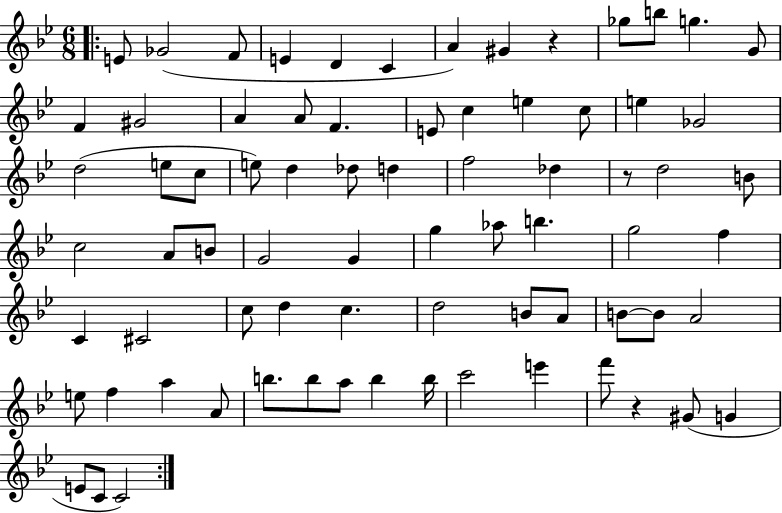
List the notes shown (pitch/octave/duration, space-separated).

E4/e Gb4/h F4/e E4/q D4/q C4/q A4/q G#4/q R/q Gb5/e B5/e G5/q. G4/e F4/q G#4/h A4/q A4/e F4/q. E4/e C5/q E5/q C5/e E5/q Gb4/h D5/h E5/e C5/e E5/e D5/q Db5/e D5/q F5/h Db5/q R/e D5/h B4/e C5/h A4/e B4/e G4/h G4/q G5/q Ab5/e B5/q. G5/h F5/q C4/q C#4/h C5/e D5/q C5/q. D5/h B4/e A4/e B4/e B4/e A4/h E5/e F5/q A5/q A4/e B5/e. B5/e A5/e B5/q B5/s C6/h E6/q F6/e R/q G#4/e G4/q E4/e C4/e C4/h